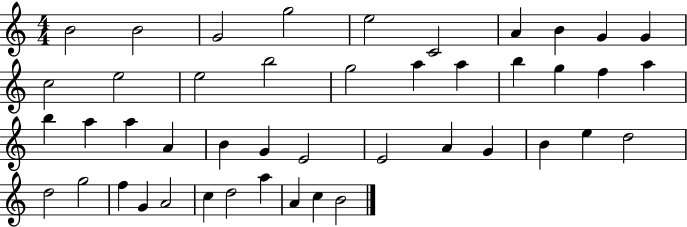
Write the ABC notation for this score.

X:1
T:
M:4/4
L:1/8
K:C
B4 B4 | G4 g4 | e4 C4 | A2 B2 G2 G2 |
c4 e4 | e4 b4 | g4 a2 a2 | b2 g2 f2 a2 |
b2 a2 a2 A2 | B2 G2 E4 | E4 A2 G2 | B2 e2 d4 |
d4 g4 | f2 G2 A4 | c2 d4 a2 | A2 c2 B4 |]